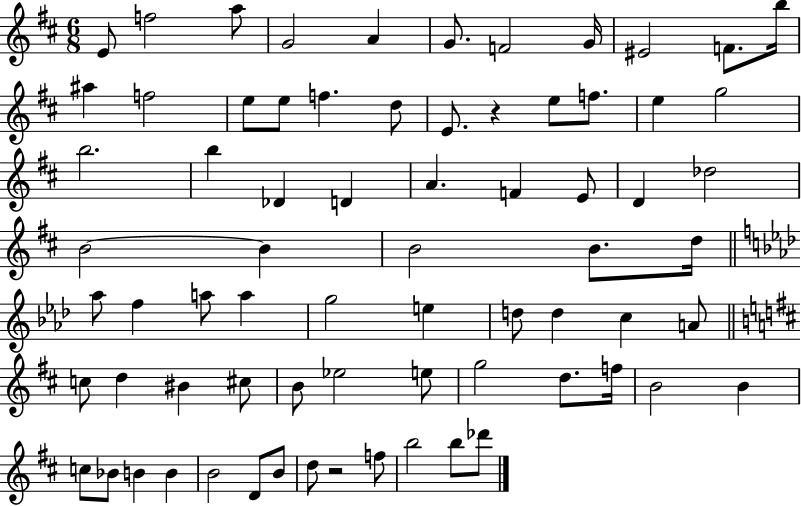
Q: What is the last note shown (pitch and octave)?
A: Db6